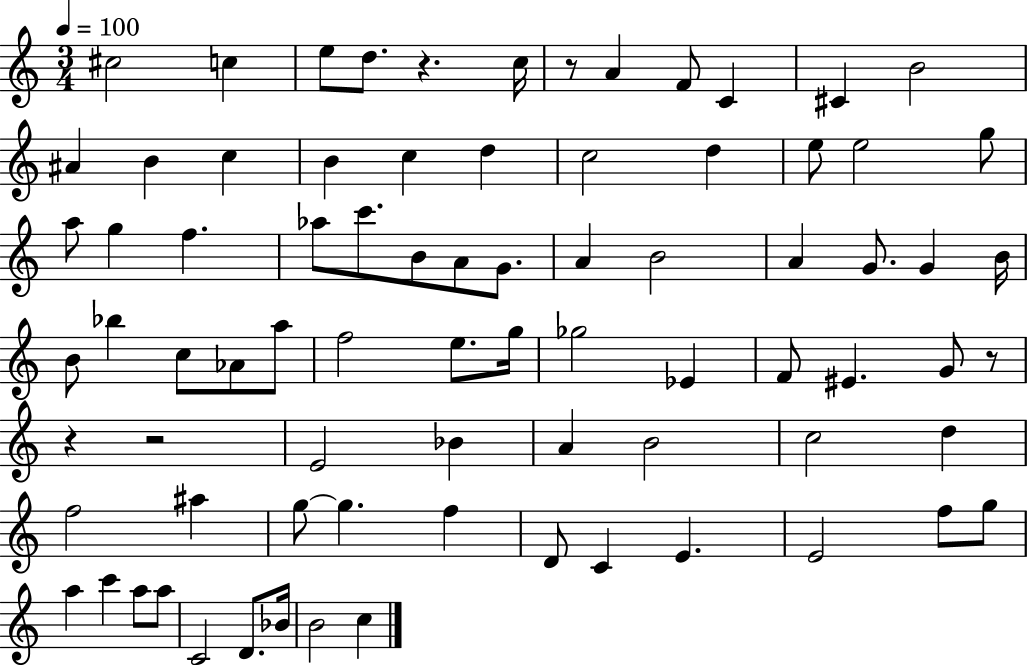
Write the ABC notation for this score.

X:1
T:
M:3/4
L:1/8
Q:1/4=100
K:C
^c4 =c2 | e d3/2 z3 c/2 | z A2 F C2 | ^C2 B4 |
^A2 B2 c2 | B2 c2 d2 | c4 d2 | e e4 g |
a g2 f3 | _a c'3/2 B =A G3/2 | A2 B4 | A2 G3/2 G2 B/2 |
B _b2 c _A =a | f4 e3/2 g/2 | _g4 _E2 | F ^E3 G z |
z2 z4 | E4 _B2 | A2 B4 | c4 d2 |
f4 ^a2 | g- g3 f2 | D C2 E3 | E4 f g |
a2 c'2 a a | C4 D3/2 _B/2 | B4 c2 |]